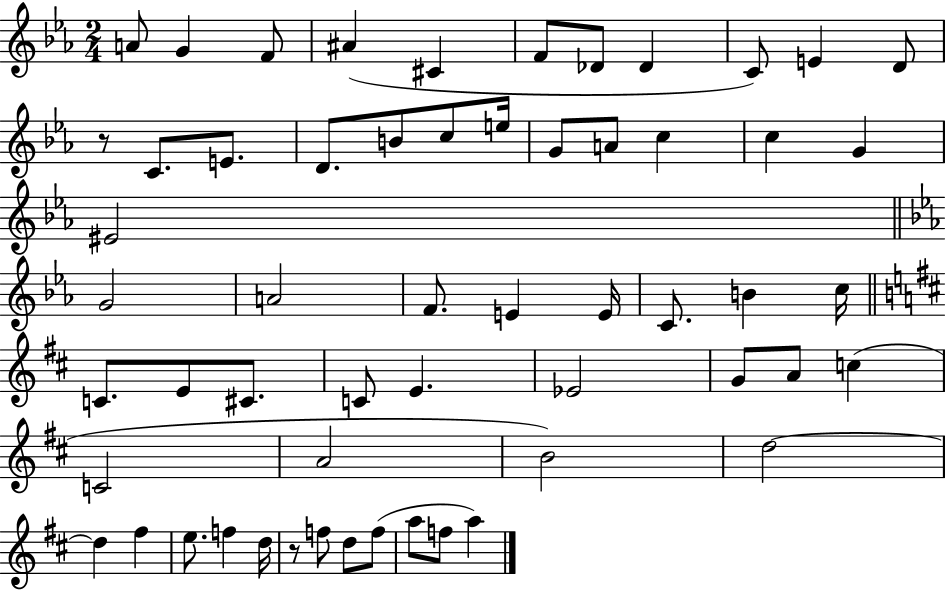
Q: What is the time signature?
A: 2/4